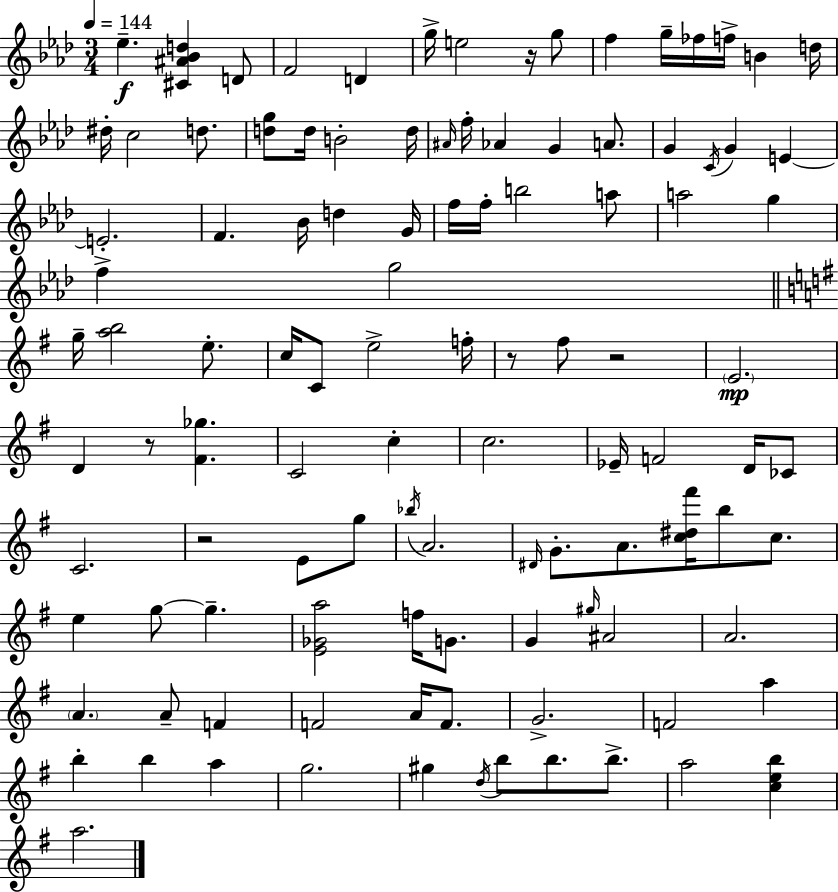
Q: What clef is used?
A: treble